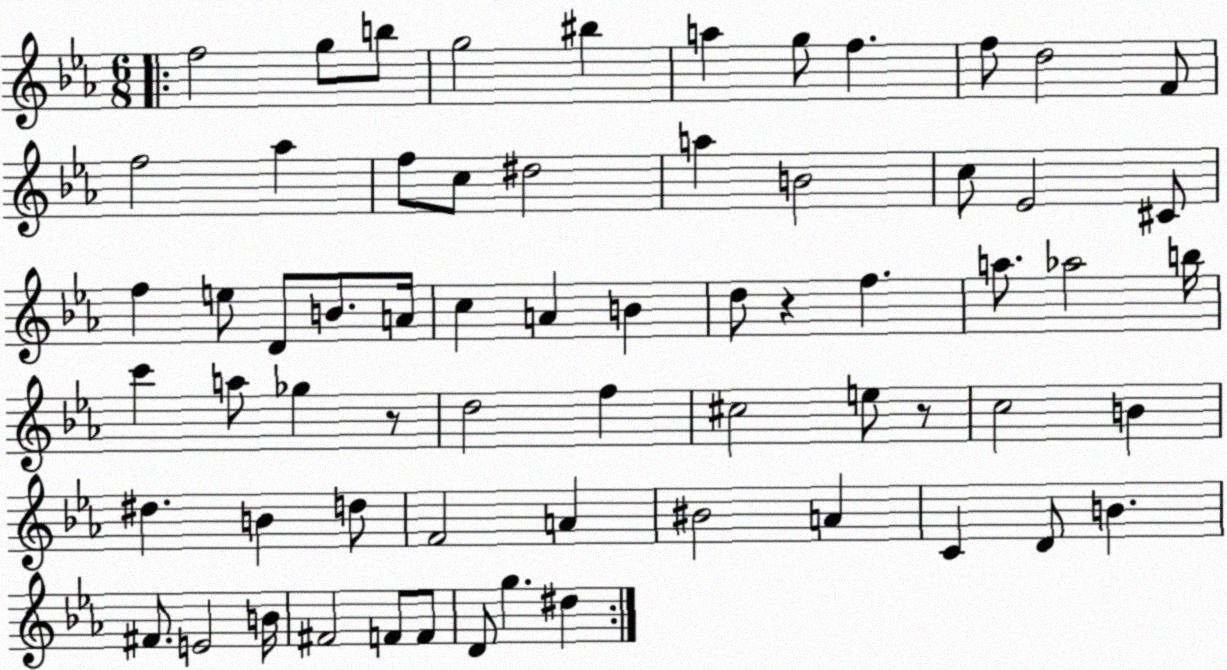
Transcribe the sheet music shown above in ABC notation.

X:1
T:
M:6/8
L:1/8
K:Eb
|: f4 g =b | g4 ^b2 | =a2 g f3 | f d4 F |
f4 a2 | f c ^d4 | =a2 =B4 | c E4 ^C |
f2 =e D =B3/2 =A/2 | c2 =A2 =B2 | d z2 f3 | =a3/2 _a4 =b/2 |
c'2 =a _g2 z | d4 f2 | ^c4 =e z | c4 =B2 |
^d3 =B2 =d | F4 =A2 | ^B4 =A2 | C2 D =B3 |
^F3/2 =E4 =B/2 | ^F4 =F =F | D g3 ^d2 :|